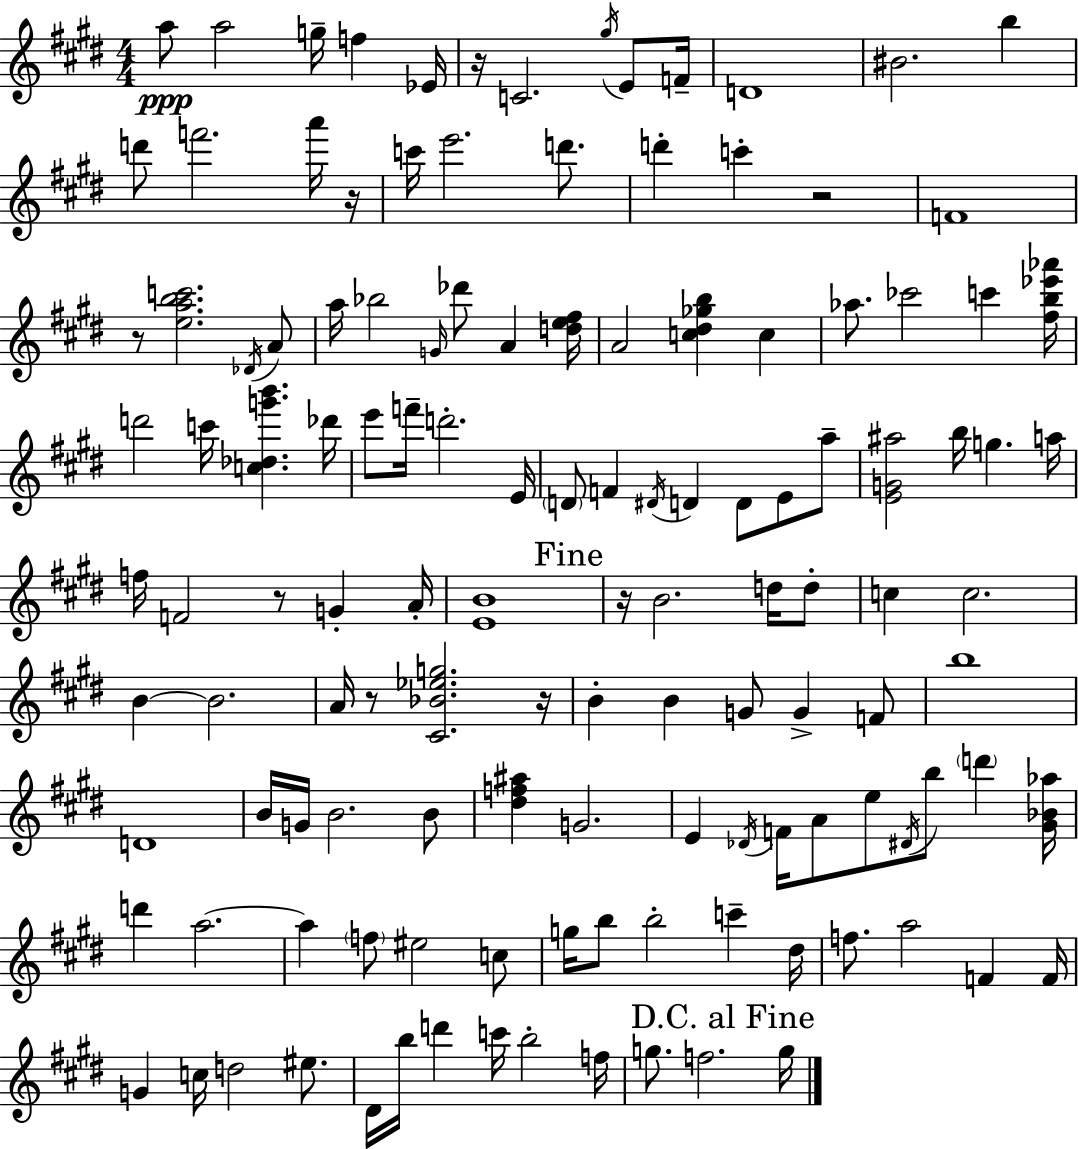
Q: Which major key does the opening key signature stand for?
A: E major